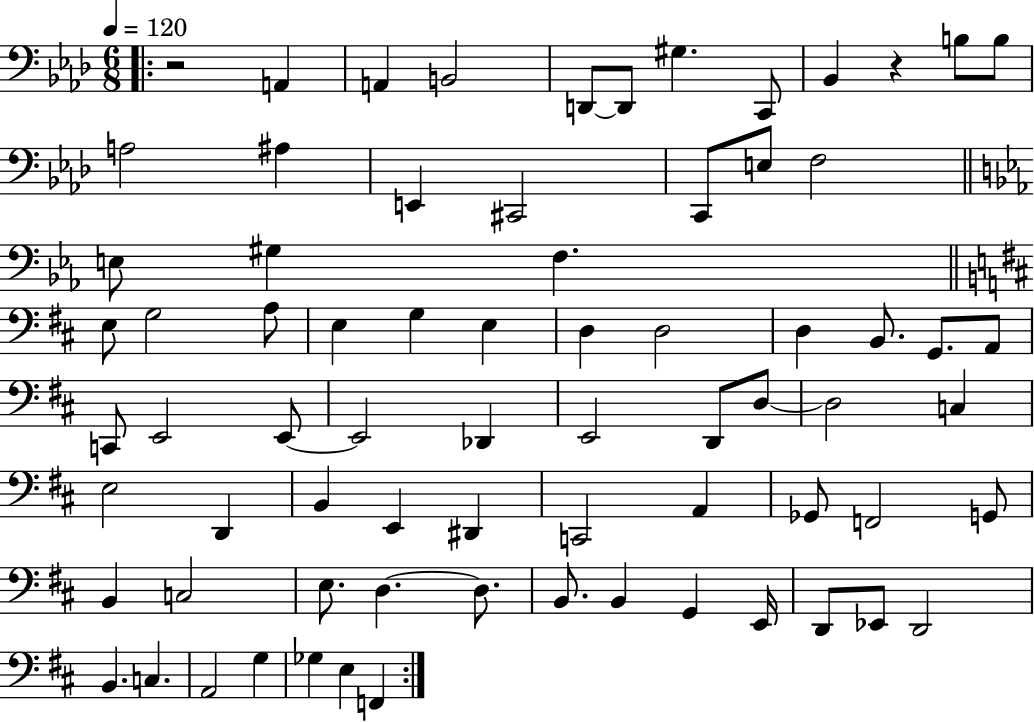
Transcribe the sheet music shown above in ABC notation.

X:1
T:
M:6/8
L:1/8
Q:1/4=120
K:Ab clef=bass
|: z4 =A,,2 | =A,,2 =B,,4 | =D,,- =D,, ^G,3 C,, | B,,2 z2 =B, =B, |
=A,4 ^A,2 | =E,,2 ^C,,4 | C,, =E, F,4 ||
K:Eb clef=bass
=E, ^G,2 F,3 ||
K:D clef=bass
E, G,4 A, | E,2 G,2 E,2 | D,2 D,4 | D,2 B,,3/2 G,,3/2 A,, |
=C,, E,,4 E,,- | E,,4 _D,,2 | E,,4 D,, D,- | D,4 =C,2 |
E,4 D,,2 | B,,2 E,,2 ^D,,2 | =C,,4 A,,2 | _G,, =F,,4 =G,, |
B,,2 =C,4 | E,3/2 D,3- D,3/2 | B,,3/2 B,,2 G,,2 E,,/2 | D,, _E,, D,,4 |
B,,3 =C,3 | A,,4 G,2 | _G,2 E,2 =F,,2 :|